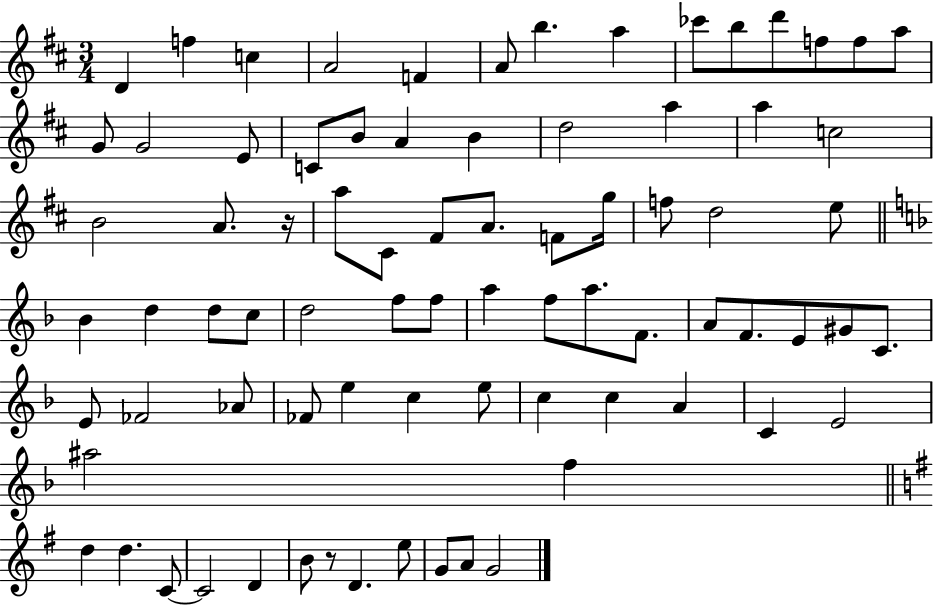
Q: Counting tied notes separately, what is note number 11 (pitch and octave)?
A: D6